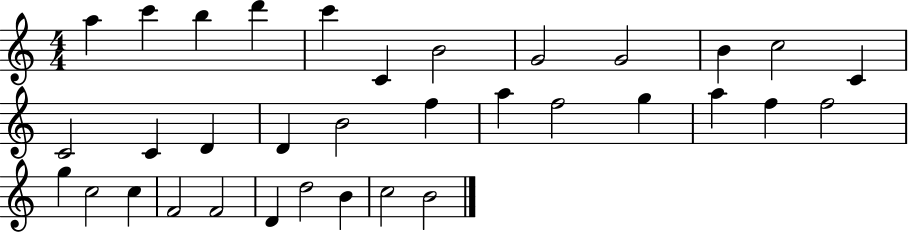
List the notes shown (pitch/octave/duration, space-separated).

A5/q C6/q B5/q D6/q C6/q C4/q B4/h G4/h G4/h B4/q C5/h C4/q C4/h C4/q D4/q D4/q B4/h F5/q A5/q F5/h G5/q A5/q F5/q F5/h G5/q C5/h C5/q F4/h F4/h D4/q D5/h B4/q C5/h B4/h